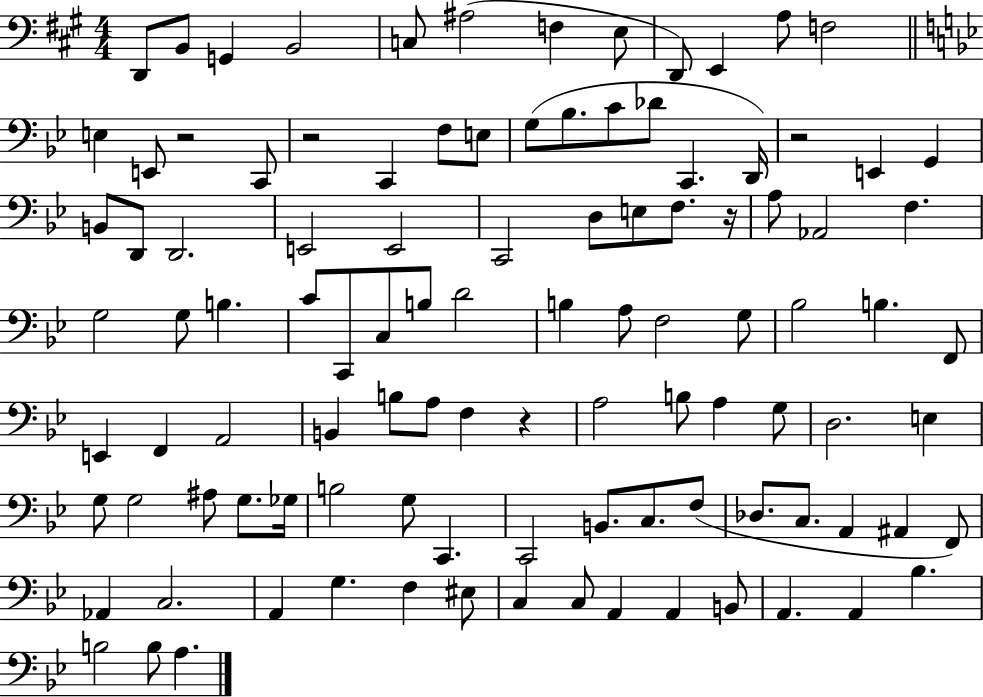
{
  \clef bass
  \numericTimeSignature
  \time 4/4
  \key a \major
  d,8 b,8 g,4 b,2 | c8 ais2( f4 e8 | d,8) e,4 a8 f2 | \bar "||" \break \key bes \major e4 e,8 r2 c,8 | r2 c,4 f8 e8 | g8( bes8. c'8 des'8 c,4. d,16) | r2 e,4 g,4 | \break b,8 d,8 d,2. | e,2 e,2 | c,2 d8 e8 f8. r16 | a8 aes,2 f4. | \break g2 g8 b4. | c'8 c,8 c8 b8 d'2 | b4 a8 f2 g8 | bes2 b4. f,8 | \break e,4 f,4 a,2 | b,4 b8 a8 f4 r4 | a2 b8 a4 g8 | d2. e4 | \break g8 g2 ais8 g8. ges16 | b2 g8 c,4. | c,2 b,8. c8. f8( | des8. c8. a,4 ais,4 f,8) | \break aes,4 c2. | a,4 g4. f4 eis8 | c4 c8 a,4 a,4 b,8 | a,4. a,4 bes4. | \break b2 b8 a4. | \bar "|."
}